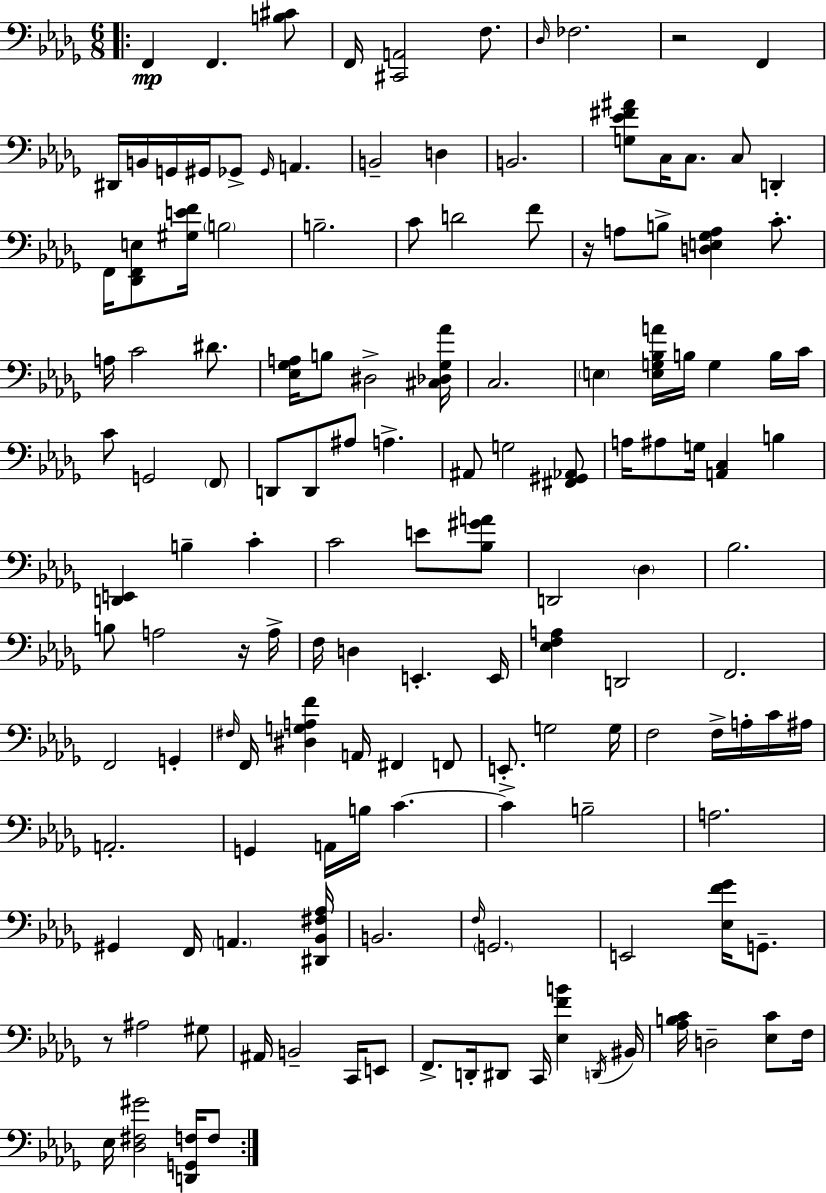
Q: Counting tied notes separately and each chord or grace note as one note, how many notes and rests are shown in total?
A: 143